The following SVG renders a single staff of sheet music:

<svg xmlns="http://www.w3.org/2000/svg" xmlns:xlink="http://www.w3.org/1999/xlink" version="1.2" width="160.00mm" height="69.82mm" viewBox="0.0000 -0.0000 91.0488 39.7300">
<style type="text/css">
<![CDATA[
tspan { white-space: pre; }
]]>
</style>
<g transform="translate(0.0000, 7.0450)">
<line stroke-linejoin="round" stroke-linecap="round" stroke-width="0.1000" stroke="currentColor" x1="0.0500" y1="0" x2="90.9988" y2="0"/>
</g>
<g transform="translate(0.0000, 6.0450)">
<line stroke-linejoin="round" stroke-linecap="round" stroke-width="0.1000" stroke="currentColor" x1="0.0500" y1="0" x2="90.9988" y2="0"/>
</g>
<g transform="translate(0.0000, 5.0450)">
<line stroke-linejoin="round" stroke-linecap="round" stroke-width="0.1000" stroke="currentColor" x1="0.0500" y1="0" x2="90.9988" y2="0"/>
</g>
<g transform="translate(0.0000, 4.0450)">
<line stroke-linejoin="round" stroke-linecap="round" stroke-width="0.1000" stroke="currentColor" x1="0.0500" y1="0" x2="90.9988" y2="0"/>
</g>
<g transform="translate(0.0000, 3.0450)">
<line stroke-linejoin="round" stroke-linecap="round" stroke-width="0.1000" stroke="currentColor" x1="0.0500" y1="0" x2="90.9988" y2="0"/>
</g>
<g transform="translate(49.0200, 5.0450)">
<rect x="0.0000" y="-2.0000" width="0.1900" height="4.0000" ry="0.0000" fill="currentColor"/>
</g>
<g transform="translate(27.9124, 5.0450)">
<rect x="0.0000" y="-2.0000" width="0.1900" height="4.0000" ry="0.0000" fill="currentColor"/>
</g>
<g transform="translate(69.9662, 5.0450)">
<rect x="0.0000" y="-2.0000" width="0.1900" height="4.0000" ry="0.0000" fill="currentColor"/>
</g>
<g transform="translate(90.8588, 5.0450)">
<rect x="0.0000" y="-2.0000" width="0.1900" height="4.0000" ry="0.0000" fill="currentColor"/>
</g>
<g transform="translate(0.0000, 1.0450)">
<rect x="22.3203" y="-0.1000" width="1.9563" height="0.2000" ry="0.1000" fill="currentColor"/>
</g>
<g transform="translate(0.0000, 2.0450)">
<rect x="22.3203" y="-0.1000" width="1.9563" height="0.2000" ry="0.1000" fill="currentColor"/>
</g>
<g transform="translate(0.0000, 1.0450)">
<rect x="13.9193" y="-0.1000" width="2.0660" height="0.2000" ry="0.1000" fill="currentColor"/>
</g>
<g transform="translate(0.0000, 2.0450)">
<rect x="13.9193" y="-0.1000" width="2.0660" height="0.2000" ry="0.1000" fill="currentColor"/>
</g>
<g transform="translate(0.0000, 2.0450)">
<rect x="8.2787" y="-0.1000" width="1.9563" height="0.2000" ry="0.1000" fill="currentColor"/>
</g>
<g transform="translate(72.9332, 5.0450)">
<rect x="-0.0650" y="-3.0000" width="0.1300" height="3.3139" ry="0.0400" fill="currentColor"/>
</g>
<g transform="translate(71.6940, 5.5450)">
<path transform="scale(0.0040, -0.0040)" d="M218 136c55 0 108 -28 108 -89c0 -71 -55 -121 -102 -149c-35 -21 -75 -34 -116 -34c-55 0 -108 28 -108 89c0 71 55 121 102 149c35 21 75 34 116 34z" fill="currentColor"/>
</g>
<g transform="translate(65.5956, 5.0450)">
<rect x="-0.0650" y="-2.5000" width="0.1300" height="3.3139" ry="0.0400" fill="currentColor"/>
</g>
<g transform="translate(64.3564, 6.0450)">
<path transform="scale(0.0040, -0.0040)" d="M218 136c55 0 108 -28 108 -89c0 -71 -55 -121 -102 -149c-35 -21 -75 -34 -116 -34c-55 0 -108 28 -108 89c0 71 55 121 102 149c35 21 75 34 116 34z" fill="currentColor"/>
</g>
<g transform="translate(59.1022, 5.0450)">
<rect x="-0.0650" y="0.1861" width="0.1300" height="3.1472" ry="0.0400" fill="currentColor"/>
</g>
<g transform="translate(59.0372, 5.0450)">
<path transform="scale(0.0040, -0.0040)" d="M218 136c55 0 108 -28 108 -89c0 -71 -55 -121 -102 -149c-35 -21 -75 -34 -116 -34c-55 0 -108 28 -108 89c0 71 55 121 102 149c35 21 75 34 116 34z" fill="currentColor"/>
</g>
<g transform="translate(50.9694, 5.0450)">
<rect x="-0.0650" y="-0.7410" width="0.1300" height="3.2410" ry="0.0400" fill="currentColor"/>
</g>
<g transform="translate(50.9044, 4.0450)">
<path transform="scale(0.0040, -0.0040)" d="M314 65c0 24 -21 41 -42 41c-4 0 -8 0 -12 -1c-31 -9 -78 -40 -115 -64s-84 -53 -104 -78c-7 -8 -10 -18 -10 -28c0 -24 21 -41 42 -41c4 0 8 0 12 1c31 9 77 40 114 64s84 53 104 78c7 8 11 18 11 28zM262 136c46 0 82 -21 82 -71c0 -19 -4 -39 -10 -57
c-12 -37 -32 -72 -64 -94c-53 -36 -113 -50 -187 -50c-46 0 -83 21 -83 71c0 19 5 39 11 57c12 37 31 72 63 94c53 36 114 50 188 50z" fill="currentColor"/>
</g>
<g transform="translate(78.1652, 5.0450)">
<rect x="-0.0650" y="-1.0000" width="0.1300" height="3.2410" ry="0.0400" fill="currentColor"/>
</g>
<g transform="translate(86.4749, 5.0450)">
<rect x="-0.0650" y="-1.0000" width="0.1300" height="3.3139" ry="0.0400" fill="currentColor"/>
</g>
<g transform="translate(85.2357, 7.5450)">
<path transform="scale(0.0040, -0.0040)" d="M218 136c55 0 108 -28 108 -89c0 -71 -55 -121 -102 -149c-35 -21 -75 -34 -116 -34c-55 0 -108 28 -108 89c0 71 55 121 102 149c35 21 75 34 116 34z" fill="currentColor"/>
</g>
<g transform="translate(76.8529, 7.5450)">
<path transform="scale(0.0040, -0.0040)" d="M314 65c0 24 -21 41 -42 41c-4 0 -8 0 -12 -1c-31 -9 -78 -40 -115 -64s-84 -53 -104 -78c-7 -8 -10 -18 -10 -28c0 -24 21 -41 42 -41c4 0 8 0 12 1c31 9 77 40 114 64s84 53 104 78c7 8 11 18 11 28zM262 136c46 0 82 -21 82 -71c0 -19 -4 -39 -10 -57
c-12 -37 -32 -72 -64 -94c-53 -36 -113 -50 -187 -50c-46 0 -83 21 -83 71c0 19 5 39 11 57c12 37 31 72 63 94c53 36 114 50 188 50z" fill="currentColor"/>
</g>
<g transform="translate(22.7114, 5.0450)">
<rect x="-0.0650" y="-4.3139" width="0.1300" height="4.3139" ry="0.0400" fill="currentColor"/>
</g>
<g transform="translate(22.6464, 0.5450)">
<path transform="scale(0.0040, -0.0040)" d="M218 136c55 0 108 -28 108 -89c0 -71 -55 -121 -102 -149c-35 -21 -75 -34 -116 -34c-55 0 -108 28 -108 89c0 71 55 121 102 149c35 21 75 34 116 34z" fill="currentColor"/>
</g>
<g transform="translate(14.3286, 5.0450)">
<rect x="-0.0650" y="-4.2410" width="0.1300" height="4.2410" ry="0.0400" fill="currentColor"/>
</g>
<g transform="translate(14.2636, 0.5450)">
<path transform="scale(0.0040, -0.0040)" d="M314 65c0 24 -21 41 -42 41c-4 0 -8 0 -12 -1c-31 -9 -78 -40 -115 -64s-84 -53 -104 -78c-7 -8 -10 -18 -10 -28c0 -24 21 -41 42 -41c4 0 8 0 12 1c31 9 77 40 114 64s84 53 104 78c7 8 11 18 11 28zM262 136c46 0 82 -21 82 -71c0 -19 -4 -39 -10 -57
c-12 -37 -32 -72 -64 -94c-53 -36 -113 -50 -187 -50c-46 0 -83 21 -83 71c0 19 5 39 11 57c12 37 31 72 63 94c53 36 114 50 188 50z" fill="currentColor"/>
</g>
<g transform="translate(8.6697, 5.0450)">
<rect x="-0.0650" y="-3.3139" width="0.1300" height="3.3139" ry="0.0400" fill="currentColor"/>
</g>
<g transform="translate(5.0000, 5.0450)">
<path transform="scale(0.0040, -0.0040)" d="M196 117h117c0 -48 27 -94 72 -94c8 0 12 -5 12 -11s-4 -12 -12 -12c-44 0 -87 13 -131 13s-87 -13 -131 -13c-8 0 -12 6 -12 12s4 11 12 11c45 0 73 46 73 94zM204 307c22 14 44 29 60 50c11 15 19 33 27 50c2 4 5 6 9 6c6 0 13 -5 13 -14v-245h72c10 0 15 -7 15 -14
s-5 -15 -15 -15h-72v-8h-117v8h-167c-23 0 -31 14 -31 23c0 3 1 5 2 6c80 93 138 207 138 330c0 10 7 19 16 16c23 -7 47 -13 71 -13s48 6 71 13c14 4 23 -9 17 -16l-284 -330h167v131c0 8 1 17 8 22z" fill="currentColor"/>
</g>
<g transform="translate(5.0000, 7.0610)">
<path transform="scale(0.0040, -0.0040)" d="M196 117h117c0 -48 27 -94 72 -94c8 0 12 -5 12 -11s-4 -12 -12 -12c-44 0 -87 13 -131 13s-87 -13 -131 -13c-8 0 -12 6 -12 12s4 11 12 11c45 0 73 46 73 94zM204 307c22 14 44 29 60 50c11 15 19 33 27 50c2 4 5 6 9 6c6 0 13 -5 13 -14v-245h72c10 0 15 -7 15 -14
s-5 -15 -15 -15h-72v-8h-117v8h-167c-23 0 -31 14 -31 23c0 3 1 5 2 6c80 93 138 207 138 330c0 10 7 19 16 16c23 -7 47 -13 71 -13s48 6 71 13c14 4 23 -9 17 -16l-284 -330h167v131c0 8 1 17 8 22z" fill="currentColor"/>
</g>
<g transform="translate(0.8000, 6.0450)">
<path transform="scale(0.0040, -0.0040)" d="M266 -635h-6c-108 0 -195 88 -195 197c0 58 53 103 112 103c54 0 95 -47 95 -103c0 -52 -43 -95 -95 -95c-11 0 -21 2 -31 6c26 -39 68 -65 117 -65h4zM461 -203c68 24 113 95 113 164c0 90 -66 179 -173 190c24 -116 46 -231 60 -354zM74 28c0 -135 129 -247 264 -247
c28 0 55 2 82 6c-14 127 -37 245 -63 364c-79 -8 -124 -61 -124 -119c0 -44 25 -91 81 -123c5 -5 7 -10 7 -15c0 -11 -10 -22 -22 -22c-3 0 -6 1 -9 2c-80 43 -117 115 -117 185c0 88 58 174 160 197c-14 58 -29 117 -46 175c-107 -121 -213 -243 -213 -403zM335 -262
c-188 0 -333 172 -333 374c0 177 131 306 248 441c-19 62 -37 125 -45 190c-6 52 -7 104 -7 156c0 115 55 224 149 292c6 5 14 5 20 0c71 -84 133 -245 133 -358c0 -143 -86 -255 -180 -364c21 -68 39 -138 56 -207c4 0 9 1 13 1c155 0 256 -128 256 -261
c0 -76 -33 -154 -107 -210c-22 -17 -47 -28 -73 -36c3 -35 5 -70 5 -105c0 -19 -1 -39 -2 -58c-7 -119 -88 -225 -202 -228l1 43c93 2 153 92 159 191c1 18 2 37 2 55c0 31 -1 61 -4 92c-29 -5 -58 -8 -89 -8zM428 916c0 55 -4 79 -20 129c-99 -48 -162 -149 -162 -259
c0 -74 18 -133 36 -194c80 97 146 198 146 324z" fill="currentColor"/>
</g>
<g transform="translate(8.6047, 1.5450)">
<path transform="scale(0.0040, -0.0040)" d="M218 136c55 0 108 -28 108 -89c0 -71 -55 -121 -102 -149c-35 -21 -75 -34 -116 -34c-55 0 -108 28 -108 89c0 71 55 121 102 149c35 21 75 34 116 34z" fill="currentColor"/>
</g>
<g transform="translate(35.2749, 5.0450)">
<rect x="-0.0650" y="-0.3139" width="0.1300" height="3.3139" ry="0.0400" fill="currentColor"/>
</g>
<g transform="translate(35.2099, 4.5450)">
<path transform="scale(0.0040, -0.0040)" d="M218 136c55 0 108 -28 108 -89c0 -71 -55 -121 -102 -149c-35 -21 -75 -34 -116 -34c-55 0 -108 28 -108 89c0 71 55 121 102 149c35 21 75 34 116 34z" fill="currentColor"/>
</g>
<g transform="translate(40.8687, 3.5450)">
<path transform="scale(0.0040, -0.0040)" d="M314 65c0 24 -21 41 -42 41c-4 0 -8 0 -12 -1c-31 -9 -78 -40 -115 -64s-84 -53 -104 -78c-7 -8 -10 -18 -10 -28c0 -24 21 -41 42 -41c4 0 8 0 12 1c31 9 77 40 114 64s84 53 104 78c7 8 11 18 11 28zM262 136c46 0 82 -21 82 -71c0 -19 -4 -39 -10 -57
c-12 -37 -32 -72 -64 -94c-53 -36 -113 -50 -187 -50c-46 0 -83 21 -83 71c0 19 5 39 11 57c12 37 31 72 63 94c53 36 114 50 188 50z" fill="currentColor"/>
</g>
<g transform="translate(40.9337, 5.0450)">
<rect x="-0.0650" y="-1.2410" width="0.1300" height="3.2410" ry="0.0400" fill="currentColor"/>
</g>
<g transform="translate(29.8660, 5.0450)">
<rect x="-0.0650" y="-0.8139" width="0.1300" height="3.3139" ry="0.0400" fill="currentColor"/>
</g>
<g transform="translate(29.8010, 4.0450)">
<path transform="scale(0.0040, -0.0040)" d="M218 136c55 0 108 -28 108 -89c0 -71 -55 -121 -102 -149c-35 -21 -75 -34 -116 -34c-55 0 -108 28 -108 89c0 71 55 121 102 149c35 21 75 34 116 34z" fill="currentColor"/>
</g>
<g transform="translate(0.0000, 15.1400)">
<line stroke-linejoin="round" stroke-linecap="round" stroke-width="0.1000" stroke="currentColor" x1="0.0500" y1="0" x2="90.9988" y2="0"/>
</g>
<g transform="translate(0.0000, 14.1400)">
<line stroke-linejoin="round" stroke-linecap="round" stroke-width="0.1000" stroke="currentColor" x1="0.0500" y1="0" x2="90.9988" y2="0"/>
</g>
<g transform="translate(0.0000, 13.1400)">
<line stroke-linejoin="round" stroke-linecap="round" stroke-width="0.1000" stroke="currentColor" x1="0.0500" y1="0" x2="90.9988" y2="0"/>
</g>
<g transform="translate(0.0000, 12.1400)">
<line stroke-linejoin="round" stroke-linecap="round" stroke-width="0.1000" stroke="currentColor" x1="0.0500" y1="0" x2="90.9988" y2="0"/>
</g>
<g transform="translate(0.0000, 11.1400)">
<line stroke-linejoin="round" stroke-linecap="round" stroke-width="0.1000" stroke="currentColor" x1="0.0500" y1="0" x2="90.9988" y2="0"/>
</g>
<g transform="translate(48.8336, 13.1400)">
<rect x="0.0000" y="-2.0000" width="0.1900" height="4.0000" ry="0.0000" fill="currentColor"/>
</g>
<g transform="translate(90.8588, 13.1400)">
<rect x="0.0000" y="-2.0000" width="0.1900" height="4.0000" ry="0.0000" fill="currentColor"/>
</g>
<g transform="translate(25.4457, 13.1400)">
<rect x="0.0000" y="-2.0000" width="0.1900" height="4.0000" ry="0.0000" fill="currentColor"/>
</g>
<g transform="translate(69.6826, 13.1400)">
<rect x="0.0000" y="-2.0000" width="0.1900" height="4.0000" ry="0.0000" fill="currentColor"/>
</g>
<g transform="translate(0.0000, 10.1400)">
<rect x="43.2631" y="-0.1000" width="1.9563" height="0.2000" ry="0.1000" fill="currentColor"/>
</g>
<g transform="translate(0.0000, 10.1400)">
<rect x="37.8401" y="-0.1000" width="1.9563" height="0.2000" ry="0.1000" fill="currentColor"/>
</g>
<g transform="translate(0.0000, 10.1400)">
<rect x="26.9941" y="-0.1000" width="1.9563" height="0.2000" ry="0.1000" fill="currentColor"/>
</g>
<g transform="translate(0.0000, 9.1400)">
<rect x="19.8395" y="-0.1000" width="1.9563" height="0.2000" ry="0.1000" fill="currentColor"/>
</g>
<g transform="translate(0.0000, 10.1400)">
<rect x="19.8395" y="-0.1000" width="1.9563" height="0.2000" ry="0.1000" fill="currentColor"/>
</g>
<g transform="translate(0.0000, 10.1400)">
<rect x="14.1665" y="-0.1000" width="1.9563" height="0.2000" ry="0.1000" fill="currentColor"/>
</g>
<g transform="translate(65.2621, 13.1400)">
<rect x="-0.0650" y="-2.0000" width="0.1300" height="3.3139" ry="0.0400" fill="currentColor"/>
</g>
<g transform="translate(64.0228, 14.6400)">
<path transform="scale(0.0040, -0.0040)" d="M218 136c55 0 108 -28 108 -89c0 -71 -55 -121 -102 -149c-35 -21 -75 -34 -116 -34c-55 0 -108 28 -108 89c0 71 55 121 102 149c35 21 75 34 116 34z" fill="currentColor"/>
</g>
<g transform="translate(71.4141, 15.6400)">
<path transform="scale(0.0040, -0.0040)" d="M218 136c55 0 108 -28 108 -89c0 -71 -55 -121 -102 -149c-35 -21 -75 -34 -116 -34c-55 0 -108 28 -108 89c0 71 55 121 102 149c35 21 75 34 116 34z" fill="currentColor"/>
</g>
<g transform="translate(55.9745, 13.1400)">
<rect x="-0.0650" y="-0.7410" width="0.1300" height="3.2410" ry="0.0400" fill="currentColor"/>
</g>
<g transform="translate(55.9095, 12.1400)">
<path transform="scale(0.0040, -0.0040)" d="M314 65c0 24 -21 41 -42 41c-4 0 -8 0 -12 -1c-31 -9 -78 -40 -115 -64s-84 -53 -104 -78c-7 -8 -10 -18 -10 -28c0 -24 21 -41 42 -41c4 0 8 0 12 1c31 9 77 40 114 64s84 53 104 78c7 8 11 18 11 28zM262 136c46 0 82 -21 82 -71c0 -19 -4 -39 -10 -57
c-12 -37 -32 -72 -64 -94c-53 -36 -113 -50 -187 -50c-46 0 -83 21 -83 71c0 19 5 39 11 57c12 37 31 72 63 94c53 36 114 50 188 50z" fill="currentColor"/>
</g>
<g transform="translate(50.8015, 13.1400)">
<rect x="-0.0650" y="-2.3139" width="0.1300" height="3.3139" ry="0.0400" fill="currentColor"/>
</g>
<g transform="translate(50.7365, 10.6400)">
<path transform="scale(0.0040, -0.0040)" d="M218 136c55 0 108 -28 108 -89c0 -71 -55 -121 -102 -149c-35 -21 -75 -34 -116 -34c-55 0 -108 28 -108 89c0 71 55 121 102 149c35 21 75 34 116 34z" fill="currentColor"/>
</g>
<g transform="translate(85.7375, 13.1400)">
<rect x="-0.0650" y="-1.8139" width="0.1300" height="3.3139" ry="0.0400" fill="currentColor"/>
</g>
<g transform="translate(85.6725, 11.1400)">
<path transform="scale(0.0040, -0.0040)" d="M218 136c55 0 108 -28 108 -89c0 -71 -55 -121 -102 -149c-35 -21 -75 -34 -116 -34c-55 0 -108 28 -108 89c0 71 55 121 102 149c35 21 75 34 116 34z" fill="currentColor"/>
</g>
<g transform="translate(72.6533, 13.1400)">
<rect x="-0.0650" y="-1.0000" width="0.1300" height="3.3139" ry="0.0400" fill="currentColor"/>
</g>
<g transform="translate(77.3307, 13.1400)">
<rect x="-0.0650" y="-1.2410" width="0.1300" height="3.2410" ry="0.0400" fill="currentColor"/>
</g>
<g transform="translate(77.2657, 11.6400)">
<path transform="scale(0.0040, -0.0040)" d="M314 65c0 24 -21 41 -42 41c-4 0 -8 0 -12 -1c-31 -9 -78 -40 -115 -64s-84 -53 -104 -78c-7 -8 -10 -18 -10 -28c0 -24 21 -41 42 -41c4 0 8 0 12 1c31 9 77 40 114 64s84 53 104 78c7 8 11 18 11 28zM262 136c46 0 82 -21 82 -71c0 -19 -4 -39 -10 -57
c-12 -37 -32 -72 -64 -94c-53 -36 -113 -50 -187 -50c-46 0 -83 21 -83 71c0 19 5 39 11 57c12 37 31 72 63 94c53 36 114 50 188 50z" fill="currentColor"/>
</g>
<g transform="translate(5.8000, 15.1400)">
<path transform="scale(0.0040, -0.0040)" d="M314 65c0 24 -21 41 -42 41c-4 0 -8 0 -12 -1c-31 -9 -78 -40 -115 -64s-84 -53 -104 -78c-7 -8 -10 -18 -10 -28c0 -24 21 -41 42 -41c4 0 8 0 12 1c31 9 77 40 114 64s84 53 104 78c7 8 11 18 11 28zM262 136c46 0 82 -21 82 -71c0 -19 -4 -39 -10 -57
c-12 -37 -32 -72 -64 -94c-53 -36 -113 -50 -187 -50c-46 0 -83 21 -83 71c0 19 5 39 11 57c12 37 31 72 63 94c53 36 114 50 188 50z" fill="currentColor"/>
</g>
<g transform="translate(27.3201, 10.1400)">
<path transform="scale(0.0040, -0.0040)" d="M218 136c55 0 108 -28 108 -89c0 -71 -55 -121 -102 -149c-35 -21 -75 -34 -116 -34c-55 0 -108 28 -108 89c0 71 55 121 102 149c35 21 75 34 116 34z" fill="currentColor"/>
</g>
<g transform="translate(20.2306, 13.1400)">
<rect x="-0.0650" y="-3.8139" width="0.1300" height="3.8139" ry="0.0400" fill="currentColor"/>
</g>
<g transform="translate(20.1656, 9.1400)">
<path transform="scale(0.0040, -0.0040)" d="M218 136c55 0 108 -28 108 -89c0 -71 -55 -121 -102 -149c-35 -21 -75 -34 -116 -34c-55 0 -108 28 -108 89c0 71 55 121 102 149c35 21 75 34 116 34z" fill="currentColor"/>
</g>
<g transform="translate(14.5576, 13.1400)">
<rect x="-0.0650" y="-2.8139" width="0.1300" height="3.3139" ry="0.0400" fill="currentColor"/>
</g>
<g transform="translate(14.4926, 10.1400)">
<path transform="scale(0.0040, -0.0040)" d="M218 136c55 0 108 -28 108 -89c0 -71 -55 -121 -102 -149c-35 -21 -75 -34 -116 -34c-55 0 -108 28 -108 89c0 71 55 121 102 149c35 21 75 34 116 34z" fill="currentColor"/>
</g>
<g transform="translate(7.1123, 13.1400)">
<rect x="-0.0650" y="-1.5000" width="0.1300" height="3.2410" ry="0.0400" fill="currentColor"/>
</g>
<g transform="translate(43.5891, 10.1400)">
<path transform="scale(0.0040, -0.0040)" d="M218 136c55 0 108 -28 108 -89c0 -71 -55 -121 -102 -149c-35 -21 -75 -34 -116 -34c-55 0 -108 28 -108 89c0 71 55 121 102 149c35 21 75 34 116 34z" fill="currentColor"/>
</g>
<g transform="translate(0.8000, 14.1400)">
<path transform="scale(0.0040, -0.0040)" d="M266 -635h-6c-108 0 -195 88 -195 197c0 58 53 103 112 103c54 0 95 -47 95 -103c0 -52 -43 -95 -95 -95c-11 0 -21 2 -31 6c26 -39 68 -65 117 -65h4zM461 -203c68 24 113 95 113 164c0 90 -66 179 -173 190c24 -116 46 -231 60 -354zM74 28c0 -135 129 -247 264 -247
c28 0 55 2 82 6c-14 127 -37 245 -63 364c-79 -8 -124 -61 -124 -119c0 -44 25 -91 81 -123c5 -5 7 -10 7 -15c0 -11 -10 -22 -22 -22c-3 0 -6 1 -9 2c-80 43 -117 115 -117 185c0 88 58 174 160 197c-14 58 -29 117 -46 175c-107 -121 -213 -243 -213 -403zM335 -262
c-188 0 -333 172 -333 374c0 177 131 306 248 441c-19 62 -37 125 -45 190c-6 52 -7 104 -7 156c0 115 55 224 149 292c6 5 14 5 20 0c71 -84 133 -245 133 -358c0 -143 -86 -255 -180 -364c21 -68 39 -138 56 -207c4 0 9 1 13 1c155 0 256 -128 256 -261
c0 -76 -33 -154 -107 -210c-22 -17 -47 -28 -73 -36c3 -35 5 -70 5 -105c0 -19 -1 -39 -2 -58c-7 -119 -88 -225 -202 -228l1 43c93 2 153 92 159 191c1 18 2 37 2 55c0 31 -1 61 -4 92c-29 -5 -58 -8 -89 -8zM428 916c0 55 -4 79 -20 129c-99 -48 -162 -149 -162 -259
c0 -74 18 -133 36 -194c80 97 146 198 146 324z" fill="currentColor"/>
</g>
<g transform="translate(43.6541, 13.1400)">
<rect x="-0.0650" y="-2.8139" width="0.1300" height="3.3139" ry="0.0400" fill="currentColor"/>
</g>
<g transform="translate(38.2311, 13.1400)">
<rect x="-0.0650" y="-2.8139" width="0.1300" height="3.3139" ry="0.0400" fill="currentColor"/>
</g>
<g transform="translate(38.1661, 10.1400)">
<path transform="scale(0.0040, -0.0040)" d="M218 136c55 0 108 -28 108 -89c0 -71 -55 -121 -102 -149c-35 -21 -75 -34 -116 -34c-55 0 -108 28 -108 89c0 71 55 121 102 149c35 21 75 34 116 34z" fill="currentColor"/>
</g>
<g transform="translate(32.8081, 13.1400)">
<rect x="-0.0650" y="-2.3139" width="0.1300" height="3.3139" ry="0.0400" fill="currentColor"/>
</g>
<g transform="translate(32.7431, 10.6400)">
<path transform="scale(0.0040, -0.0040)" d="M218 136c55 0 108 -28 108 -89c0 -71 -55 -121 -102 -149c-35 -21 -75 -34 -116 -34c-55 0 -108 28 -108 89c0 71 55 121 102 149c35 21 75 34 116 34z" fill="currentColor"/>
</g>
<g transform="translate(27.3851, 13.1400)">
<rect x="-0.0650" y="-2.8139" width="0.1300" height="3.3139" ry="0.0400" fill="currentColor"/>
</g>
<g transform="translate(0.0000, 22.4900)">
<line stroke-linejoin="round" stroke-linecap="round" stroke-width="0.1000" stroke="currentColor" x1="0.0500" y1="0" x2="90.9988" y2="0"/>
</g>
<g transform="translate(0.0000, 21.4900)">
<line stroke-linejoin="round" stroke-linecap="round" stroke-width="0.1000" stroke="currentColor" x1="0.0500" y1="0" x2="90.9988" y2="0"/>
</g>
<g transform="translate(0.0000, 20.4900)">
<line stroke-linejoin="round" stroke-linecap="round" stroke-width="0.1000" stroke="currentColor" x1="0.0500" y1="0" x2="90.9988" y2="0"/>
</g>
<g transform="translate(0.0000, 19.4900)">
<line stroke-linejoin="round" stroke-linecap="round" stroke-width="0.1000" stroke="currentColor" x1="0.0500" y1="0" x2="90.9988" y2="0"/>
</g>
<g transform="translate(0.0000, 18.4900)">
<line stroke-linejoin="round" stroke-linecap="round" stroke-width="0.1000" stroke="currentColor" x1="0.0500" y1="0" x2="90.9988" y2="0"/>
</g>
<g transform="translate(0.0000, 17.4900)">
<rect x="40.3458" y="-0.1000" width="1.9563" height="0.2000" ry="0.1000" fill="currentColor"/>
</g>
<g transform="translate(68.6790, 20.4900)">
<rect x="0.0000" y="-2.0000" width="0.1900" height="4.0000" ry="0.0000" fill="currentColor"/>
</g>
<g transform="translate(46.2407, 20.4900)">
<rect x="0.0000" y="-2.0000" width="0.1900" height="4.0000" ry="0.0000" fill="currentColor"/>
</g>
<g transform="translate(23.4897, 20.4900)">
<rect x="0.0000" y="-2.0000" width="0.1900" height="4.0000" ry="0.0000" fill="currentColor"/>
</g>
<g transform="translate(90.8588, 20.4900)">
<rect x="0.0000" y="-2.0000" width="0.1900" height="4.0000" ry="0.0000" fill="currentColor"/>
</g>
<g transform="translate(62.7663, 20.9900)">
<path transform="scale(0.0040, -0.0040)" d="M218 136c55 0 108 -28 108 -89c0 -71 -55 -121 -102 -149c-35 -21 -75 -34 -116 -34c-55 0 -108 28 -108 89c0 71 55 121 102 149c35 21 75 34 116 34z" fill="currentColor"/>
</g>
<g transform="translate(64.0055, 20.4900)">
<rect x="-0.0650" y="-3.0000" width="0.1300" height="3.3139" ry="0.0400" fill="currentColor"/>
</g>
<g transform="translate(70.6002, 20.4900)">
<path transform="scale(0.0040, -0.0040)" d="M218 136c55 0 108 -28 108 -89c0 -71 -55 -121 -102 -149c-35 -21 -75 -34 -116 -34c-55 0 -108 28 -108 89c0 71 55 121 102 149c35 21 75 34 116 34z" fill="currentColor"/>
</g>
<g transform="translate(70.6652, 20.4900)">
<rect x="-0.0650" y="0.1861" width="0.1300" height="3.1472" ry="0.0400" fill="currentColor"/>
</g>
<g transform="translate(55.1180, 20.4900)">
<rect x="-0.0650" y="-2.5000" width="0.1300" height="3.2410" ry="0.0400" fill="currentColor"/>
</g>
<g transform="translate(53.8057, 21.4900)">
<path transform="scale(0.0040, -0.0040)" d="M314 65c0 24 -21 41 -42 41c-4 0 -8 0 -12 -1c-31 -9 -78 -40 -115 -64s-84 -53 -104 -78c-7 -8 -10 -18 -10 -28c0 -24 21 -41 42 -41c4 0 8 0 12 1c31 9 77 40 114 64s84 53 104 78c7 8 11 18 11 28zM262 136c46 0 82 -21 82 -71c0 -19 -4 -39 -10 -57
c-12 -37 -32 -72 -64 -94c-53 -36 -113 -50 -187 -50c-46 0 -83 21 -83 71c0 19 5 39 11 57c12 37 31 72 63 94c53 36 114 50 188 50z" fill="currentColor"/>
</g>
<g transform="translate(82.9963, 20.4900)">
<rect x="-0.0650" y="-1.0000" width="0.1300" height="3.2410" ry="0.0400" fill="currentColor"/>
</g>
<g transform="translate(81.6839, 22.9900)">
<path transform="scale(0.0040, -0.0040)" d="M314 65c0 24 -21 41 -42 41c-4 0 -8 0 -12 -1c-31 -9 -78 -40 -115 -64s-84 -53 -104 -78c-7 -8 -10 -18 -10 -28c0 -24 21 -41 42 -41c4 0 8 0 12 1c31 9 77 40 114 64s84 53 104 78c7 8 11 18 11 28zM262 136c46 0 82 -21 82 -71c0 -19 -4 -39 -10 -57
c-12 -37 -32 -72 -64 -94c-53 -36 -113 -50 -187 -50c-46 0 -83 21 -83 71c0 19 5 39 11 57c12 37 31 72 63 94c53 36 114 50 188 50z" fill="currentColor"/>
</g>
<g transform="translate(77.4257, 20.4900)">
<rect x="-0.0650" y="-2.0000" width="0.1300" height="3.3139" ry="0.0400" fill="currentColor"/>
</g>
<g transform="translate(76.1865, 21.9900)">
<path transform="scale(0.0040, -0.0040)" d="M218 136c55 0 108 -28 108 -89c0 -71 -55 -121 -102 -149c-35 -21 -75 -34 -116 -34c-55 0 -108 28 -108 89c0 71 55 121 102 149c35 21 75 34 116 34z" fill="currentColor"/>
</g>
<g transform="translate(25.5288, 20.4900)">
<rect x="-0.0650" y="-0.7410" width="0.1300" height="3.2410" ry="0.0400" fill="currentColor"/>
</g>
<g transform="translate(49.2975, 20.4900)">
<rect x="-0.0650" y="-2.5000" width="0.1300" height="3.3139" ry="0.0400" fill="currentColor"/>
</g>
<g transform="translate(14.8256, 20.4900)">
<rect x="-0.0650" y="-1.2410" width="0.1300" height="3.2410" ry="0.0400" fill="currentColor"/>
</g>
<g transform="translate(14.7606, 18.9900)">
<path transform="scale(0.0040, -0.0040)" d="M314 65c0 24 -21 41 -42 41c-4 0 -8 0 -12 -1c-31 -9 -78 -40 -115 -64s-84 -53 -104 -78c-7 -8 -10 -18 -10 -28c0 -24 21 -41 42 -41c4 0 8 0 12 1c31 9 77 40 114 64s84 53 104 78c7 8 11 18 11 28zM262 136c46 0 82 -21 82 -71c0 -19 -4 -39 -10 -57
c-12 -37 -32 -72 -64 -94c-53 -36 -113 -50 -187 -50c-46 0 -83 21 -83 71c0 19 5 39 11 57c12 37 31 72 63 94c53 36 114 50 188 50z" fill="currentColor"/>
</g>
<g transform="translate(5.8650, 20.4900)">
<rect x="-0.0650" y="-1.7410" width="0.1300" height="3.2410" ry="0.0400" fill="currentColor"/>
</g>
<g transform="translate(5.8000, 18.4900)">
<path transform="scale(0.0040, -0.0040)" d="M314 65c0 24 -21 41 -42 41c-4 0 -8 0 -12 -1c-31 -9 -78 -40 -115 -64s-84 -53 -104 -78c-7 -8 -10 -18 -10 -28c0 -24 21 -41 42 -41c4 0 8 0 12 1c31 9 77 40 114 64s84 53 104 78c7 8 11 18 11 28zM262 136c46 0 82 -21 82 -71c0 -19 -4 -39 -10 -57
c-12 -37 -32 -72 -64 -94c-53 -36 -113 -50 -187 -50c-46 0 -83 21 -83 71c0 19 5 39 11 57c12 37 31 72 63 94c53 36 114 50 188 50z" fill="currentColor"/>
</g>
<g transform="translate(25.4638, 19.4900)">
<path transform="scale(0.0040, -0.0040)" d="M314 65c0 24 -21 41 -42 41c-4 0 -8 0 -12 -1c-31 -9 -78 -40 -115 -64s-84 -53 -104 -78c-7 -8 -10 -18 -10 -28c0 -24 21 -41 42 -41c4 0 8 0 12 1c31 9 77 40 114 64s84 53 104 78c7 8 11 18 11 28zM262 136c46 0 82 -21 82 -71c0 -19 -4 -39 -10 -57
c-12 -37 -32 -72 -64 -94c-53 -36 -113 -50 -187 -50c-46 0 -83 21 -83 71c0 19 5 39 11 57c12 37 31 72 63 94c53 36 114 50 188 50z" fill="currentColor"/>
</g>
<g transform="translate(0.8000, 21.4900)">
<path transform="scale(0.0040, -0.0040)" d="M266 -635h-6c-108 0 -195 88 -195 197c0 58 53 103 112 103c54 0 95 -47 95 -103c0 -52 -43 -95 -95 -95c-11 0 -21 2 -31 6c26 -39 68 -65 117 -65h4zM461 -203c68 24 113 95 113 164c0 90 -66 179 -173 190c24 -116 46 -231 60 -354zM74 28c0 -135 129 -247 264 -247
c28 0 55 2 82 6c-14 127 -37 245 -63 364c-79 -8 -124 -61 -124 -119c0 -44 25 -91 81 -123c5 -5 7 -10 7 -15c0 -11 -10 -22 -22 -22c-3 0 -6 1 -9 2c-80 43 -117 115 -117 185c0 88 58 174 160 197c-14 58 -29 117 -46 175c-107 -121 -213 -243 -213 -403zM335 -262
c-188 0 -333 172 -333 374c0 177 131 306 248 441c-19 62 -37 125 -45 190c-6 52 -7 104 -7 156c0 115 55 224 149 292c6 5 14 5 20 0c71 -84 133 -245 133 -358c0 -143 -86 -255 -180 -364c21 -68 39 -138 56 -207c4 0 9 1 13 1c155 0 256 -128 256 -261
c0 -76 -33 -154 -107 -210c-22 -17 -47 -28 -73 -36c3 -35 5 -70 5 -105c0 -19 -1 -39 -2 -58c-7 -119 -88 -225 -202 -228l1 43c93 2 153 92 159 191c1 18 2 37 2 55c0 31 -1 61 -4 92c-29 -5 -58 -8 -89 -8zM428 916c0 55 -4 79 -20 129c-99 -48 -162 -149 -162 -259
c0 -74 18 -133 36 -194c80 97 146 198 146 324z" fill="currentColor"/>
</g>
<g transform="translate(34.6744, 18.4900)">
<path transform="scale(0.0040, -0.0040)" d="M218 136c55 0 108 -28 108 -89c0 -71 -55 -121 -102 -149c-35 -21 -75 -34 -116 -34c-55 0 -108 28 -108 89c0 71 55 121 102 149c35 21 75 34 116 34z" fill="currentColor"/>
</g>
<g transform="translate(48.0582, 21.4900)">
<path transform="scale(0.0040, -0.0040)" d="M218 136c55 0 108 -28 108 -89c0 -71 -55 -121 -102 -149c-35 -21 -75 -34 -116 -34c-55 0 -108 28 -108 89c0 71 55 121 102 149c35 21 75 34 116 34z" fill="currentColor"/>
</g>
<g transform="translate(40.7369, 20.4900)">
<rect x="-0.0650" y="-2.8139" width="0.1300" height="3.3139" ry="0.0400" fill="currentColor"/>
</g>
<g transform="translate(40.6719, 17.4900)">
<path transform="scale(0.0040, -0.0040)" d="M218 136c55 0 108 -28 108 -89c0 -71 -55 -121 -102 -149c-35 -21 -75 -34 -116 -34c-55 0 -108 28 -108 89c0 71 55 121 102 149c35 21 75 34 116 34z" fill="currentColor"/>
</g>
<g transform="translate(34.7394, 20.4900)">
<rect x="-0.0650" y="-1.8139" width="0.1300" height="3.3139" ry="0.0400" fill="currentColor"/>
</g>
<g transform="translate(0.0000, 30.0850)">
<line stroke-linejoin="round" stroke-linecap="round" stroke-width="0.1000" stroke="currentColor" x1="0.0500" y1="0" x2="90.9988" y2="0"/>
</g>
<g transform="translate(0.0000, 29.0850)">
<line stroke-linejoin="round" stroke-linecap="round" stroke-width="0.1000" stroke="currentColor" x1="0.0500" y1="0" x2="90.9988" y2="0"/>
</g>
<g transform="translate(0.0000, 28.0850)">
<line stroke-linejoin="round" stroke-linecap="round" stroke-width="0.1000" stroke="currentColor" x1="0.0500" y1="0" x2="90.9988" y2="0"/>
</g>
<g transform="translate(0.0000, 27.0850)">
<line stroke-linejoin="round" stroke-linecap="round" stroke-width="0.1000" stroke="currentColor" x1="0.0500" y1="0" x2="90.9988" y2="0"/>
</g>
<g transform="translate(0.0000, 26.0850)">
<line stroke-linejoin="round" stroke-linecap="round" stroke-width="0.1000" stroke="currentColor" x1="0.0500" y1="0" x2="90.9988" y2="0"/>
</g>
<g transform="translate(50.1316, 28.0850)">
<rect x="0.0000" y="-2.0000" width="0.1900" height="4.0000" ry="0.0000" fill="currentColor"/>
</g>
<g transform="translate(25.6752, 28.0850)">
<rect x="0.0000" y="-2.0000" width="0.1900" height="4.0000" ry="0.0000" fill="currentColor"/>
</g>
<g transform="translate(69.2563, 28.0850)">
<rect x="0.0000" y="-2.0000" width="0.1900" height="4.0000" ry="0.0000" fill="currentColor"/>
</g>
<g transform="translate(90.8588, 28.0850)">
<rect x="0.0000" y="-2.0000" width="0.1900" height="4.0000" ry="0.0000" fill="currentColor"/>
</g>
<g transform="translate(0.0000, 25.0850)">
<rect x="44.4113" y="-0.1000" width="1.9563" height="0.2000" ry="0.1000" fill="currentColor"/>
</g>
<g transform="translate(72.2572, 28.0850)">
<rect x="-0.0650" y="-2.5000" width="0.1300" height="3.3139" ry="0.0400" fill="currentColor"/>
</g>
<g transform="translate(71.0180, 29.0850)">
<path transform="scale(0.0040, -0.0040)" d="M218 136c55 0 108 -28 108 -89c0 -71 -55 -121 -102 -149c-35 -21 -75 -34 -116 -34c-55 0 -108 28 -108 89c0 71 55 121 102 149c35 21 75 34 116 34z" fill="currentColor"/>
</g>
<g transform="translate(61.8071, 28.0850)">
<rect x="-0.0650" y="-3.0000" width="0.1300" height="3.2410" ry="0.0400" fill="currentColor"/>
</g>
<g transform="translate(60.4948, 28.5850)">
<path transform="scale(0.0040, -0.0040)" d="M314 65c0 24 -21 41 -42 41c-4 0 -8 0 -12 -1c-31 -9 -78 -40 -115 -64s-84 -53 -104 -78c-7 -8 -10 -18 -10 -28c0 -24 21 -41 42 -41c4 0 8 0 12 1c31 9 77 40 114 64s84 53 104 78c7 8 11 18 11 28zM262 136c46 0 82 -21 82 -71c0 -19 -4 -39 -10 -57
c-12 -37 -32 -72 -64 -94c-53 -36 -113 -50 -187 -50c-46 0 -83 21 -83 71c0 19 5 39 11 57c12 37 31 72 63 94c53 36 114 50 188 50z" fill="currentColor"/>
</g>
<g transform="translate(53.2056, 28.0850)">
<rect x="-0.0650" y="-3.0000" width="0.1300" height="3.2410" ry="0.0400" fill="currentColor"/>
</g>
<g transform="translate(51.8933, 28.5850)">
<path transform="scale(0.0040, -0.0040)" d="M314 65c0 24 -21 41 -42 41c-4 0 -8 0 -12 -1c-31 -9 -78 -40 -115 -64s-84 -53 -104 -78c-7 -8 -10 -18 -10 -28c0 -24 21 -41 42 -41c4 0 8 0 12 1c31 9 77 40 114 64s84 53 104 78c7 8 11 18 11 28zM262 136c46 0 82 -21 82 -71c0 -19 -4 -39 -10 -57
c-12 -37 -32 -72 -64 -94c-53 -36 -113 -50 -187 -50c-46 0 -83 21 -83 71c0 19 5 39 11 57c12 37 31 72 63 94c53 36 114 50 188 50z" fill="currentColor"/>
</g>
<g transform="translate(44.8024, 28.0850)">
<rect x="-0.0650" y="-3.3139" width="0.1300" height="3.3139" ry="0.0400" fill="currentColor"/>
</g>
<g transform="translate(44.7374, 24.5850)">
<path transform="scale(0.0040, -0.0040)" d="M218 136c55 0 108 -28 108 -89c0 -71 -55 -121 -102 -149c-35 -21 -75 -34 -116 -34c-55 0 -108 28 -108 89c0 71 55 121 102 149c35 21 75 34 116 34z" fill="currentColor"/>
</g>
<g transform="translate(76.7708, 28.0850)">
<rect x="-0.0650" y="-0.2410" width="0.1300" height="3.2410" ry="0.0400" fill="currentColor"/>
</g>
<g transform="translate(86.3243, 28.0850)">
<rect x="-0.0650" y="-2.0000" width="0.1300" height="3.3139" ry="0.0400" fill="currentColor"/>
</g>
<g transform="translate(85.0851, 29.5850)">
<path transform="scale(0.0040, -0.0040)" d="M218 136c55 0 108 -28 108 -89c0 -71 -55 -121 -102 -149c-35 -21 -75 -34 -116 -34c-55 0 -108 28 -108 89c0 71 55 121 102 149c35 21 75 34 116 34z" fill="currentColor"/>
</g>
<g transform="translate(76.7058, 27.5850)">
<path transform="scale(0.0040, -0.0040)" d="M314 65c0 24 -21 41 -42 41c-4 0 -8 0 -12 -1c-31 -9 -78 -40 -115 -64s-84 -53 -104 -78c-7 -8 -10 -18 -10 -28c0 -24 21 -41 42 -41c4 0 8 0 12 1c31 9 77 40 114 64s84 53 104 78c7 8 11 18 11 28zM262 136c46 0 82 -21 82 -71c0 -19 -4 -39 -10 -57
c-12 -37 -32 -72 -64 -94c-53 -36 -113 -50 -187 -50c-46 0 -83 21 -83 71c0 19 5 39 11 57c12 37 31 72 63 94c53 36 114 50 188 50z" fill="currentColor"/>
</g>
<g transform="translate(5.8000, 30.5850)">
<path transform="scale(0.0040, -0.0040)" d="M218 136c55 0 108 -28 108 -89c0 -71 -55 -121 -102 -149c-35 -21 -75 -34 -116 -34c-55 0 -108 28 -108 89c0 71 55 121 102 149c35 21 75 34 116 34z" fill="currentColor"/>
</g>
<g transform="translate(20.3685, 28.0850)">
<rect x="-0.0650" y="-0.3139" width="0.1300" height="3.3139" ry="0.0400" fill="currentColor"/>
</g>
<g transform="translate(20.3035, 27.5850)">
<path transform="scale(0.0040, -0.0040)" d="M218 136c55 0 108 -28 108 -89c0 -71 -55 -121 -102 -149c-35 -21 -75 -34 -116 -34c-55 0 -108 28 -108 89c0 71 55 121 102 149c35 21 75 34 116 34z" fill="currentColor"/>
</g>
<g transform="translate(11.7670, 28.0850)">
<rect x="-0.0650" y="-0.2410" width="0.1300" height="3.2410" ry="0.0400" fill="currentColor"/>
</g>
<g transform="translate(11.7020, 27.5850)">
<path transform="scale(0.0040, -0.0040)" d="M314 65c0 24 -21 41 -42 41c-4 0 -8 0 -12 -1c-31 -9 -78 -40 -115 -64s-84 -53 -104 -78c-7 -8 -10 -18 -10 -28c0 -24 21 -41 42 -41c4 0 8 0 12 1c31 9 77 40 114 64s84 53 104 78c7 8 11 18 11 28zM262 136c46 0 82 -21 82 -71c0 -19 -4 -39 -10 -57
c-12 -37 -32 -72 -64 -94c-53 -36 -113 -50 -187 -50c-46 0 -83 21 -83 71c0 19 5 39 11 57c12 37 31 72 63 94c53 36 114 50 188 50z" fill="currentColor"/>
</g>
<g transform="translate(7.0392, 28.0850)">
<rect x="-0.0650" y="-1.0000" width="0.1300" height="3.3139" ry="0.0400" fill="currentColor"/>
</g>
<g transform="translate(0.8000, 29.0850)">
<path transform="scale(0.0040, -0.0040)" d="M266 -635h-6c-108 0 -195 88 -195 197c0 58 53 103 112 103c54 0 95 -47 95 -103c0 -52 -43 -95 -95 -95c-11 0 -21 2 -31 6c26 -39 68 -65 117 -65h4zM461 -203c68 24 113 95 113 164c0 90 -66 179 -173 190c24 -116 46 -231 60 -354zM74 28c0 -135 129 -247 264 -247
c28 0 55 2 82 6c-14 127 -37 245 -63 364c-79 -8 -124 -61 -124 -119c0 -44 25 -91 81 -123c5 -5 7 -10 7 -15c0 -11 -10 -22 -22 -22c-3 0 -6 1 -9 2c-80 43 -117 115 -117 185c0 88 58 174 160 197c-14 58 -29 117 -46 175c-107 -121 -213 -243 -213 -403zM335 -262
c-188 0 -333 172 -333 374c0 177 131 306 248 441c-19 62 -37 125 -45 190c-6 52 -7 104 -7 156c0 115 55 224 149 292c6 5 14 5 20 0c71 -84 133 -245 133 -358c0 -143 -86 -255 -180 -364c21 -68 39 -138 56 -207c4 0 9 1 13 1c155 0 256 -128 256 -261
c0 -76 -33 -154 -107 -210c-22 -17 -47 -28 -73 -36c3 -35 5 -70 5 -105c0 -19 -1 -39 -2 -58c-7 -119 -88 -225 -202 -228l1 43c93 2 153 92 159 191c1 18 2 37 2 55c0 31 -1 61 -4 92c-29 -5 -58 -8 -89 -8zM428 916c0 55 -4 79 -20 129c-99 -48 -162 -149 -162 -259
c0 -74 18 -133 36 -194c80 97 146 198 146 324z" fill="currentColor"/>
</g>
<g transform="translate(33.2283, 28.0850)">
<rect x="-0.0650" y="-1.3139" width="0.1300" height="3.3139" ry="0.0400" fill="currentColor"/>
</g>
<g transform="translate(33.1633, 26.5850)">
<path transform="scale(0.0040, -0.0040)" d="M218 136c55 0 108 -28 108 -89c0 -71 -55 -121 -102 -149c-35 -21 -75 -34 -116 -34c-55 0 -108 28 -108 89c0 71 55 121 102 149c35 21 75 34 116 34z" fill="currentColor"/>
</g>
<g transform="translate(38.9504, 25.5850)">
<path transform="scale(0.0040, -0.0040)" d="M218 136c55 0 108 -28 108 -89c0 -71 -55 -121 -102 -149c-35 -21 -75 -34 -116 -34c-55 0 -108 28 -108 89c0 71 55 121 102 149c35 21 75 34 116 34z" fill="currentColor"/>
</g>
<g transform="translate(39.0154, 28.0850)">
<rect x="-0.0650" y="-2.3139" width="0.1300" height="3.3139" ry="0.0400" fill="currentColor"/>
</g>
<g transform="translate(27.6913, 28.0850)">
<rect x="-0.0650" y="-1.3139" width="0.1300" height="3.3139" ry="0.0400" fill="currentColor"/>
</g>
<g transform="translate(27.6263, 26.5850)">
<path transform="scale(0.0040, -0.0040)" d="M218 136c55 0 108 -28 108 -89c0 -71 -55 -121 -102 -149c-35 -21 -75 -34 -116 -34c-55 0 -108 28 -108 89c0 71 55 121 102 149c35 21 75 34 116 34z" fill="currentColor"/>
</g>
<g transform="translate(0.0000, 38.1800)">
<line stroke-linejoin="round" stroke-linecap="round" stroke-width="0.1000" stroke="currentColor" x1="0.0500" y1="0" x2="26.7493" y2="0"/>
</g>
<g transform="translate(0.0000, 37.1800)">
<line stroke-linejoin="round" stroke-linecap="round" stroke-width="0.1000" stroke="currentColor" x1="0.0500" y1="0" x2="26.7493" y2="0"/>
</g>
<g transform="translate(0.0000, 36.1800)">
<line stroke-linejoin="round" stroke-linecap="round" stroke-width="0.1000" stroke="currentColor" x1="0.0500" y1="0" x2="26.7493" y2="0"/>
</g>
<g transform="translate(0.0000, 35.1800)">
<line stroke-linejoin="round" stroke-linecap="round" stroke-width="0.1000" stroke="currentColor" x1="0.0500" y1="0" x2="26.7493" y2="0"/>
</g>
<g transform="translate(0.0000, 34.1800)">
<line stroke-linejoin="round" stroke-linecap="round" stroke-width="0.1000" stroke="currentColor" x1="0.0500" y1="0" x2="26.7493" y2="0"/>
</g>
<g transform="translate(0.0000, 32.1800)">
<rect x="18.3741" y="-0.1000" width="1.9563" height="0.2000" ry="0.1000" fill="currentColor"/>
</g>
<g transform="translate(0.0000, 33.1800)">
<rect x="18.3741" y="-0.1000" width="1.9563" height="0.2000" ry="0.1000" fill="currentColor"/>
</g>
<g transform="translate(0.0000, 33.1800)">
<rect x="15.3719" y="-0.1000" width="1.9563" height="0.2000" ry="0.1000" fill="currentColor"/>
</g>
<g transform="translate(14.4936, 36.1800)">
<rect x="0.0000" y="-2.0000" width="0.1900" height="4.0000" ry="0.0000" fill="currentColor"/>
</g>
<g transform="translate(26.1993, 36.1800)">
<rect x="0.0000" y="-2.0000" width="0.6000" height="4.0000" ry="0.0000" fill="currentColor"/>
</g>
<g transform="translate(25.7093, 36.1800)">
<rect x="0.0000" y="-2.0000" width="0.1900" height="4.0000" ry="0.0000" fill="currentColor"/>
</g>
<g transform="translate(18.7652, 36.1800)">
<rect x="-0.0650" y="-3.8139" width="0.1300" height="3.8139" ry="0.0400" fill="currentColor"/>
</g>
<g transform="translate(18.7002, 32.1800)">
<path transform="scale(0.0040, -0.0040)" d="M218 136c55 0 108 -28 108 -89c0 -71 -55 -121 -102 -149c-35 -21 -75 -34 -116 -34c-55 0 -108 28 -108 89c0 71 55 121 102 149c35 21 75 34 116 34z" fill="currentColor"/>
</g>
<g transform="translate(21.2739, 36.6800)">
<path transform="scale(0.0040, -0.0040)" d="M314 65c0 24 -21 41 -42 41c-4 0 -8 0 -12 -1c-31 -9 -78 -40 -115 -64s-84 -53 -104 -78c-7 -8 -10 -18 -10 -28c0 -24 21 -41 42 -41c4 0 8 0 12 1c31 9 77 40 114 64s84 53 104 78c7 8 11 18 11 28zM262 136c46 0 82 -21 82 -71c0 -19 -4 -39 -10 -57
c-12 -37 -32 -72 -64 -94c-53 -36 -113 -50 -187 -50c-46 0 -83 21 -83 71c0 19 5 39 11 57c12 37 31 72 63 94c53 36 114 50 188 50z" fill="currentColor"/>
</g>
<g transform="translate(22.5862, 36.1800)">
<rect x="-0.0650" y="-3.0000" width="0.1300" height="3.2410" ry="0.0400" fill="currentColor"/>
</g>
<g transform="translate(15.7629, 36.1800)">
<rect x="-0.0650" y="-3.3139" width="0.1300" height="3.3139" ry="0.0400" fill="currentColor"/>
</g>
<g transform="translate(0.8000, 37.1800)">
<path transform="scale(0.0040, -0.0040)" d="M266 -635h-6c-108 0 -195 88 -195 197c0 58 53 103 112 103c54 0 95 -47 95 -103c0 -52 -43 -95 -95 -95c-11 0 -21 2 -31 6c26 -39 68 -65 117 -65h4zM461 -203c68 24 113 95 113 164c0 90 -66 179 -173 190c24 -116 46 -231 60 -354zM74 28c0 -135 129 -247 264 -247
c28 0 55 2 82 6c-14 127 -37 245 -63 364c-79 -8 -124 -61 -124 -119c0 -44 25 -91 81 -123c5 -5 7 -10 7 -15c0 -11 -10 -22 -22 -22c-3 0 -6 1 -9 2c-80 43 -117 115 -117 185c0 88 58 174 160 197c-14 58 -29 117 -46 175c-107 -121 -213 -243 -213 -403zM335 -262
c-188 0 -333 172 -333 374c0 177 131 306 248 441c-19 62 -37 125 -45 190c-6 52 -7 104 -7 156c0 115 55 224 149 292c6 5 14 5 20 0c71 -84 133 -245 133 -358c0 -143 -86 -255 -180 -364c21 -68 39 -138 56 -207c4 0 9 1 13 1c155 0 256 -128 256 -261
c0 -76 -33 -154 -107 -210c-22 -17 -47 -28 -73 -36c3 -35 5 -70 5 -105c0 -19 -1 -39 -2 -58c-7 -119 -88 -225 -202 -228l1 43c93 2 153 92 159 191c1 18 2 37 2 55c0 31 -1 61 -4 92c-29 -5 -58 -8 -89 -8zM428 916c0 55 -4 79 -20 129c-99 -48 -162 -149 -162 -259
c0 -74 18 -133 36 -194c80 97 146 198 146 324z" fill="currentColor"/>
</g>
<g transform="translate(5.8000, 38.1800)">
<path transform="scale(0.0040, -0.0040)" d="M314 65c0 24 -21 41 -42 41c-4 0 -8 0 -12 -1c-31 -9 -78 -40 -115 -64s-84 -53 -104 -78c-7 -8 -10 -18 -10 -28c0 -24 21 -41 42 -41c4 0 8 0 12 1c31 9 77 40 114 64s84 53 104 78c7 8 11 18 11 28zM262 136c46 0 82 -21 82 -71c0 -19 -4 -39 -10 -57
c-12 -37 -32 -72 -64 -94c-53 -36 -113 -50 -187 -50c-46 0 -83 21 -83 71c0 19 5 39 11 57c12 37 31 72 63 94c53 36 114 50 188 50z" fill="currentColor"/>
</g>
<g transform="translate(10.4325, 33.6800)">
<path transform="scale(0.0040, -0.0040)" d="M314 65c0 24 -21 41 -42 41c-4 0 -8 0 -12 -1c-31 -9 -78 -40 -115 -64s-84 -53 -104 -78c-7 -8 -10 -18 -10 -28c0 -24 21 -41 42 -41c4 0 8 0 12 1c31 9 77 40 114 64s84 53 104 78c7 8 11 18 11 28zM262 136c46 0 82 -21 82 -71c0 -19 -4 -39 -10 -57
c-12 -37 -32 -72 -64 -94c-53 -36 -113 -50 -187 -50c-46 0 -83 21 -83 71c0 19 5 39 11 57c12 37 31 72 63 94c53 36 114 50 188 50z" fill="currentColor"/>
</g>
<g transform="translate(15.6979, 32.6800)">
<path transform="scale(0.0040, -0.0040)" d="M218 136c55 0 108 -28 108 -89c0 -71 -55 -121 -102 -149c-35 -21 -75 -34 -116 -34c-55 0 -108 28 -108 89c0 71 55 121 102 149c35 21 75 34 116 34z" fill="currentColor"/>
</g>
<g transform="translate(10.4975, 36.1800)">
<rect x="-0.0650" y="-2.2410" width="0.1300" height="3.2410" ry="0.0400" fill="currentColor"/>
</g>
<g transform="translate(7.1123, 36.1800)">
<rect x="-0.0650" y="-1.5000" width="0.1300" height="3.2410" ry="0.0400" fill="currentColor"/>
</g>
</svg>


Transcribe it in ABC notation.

X:1
T:
M:4/4
L:1/8
K:C
b2 d'4 d'2 | d2 c2 e4 | d4 B2 G2 | A2 D4 D2 |
E4 a2 c'2 | a2 g2 a2 a2 | g2 d4 F2 | D2 e4 f2 |
f4 e4 | d4 f2 a2 | G2 G4 A2 | B2 F2 D4 |
D2 c4 c2 | e2 e2 g2 b2 | A4 A4 | G2 c4 F2 |
E4 g4 | b2 c'2 A4 |]